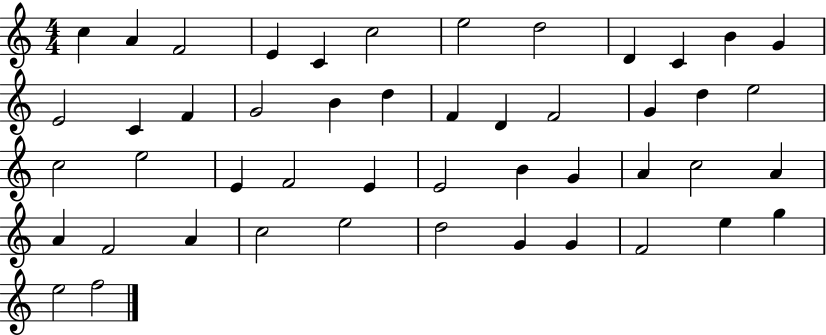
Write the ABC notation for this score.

X:1
T:
M:4/4
L:1/8
K:C
c2 A2 F4 | E2 C2 c4 | e4 d4 | D2 C2 B2 G2 |
E4 C2 F2 | G4 B2 d2 | F2 D2 F4 | G2 d2 e4 |
c4 e4 | E2 F4 E2 | E4 B2 G2 | A2 c4 A2 |
A2 F4 A2 | c4 e4 | d4 G2 G2 | F4 e2 g2 |
e4 f4 |]